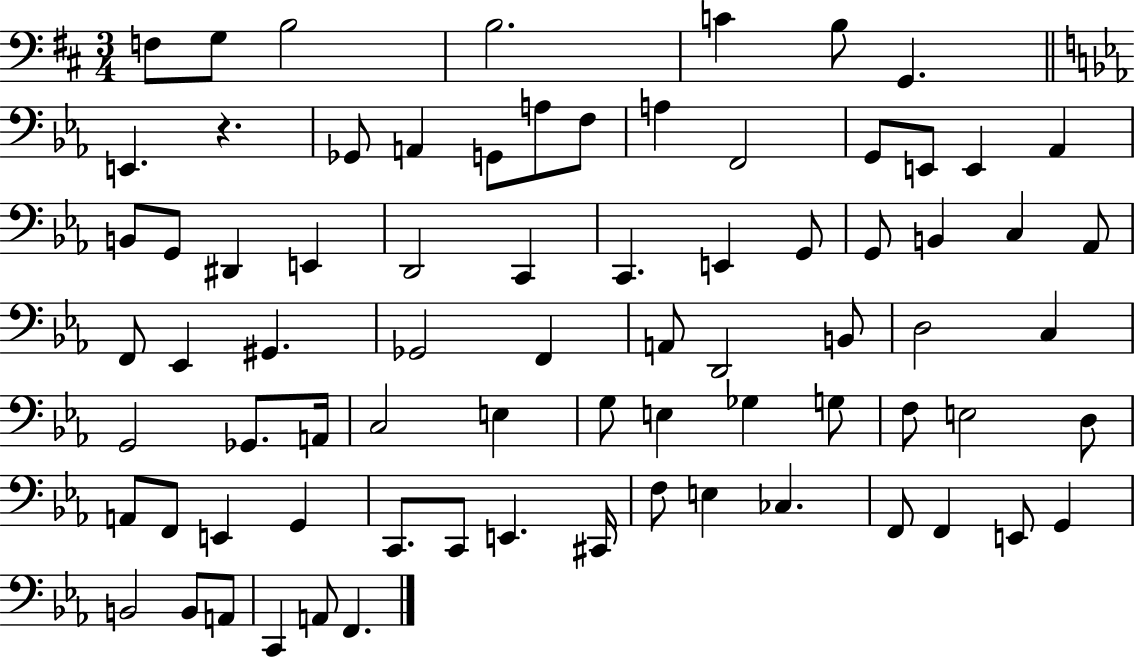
F3/e G3/e B3/h B3/h. C4/q B3/e G2/q. E2/q. R/q. Gb2/e A2/q G2/e A3/e F3/e A3/q F2/h G2/e E2/e E2/q Ab2/q B2/e G2/e D#2/q E2/q D2/h C2/q C2/q. E2/q G2/e G2/e B2/q C3/q Ab2/e F2/e Eb2/q G#2/q. Gb2/h F2/q A2/e D2/h B2/e D3/h C3/q G2/h Gb2/e. A2/s C3/h E3/q G3/e E3/q Gb3/q G3/e F3/e E3/h D3/e A2/e F2/e E2/q G2/q C2/e. C2/e E2/q. C#2/s F3/e E3/q Cb3/q. F2/e F2/q E2/e G2/q B2/h B2/e A2/e C2/q A2/e F2/q.